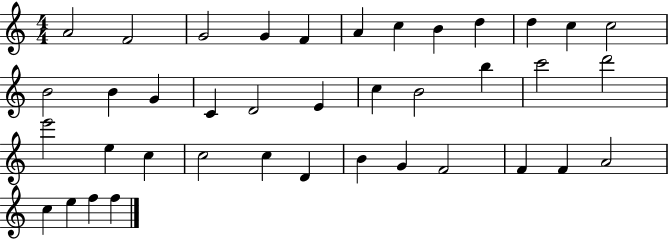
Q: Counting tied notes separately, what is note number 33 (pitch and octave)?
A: F4